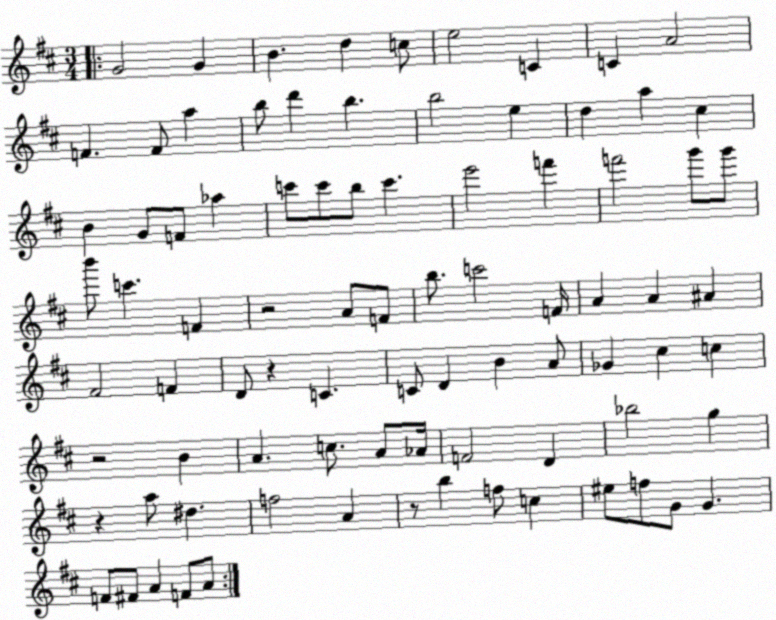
X:1
T:
M:3/4
L:1/8
K:D
|: G4 G2 | B3 d2 =c | e4 =C2 | =C2 A4 |
=F3 =F a2 | b d'2 b3 | b4 e2 | d2 a2 c2 |
B2 G =F _a2 | =c' =c' b =c'3 | e'4 =f'2 | =f'4 g' g' |
b' =c'3 =F2 | z4 A =F | b3/2 =c'4 =F/2 | A2 A2 ^A2 |
F4 =F2 | D z2 =C3 | =C D2 B2 A | _G2 c2 =c2 |
z4 B2 | A3 =c3/2 A _A/2 | =F4 D2 | _b4 g2 |
z2 a ^d3 | =f4 A2 | z b2 =f =c2 | ^e =f G G3 |
=F ^F A2 =F A :|